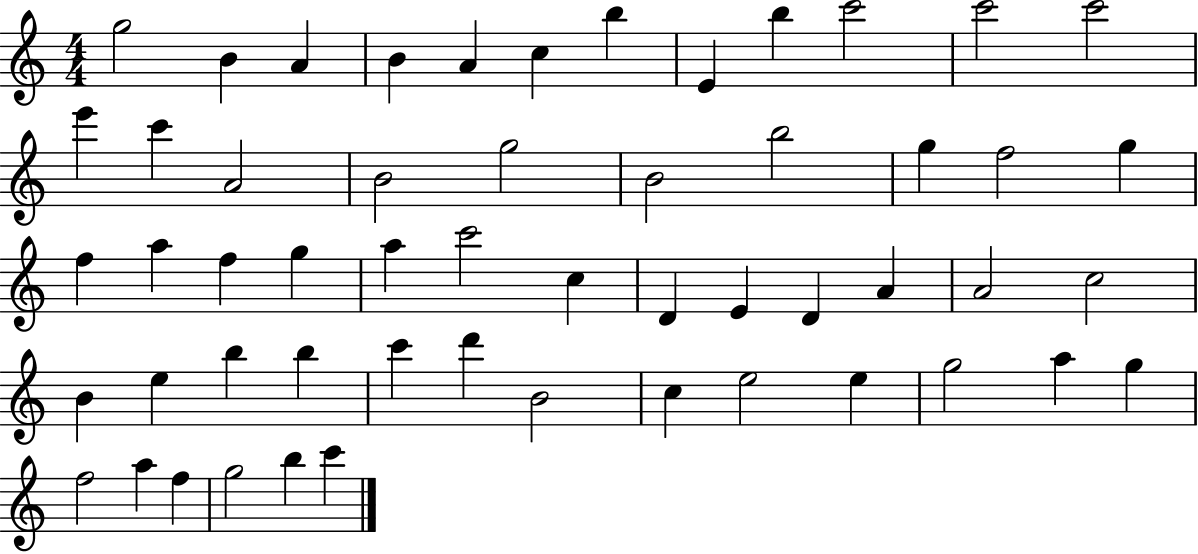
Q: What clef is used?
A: treble